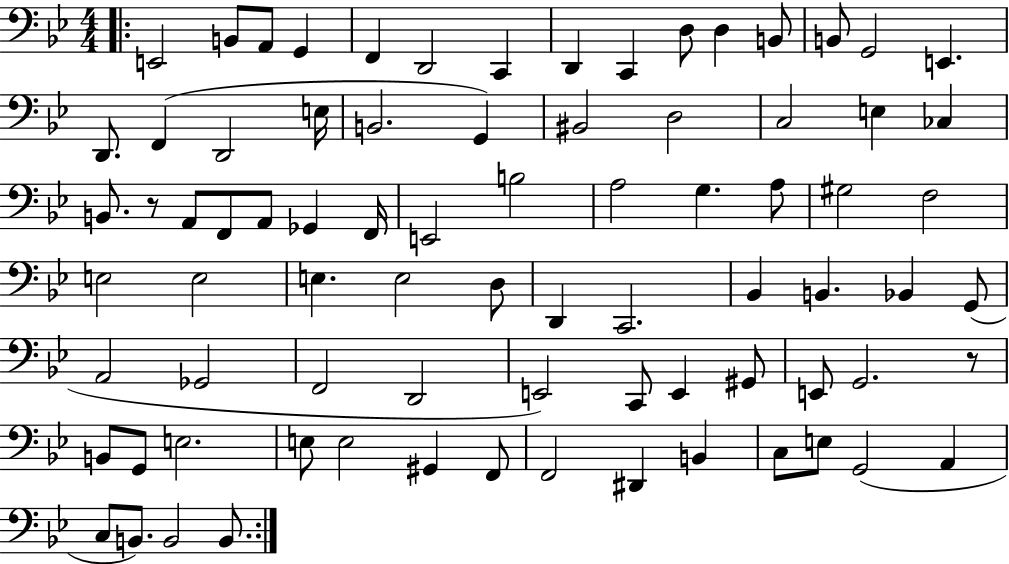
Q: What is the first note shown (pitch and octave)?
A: E2